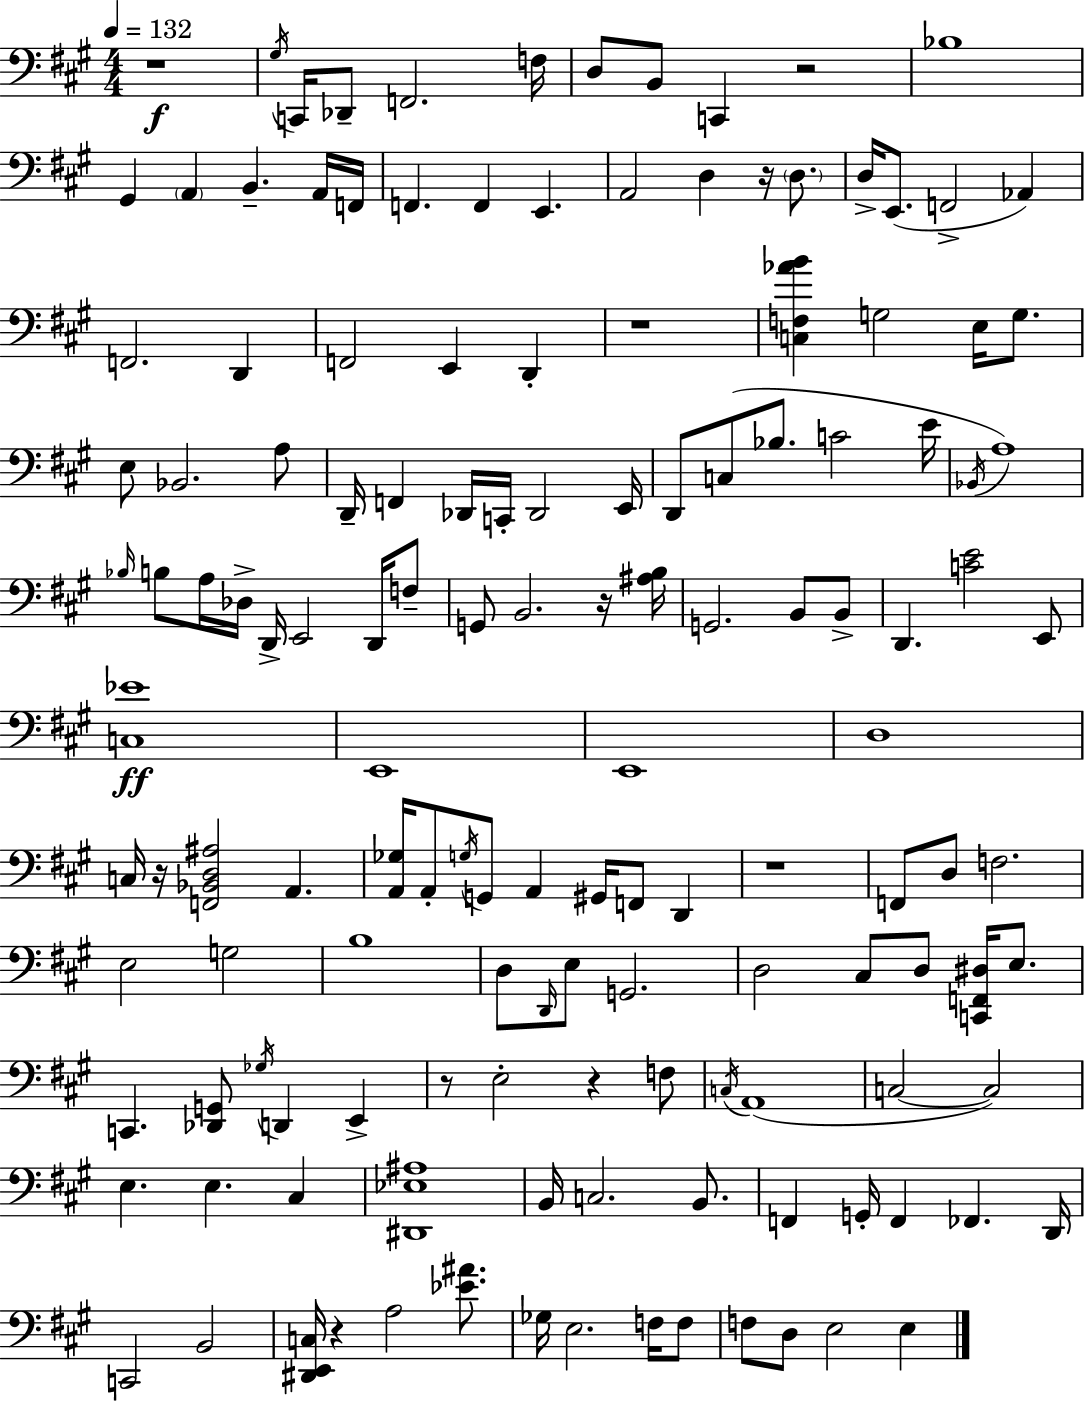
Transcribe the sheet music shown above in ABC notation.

X:1
T:
M:4/4
L:1/8
Q:1/4=132
K:A clef=bass
!f!z8 | {/G,/2} =C,,/2 !tenuto!_D,, =F,,6 =F,/2 | D, B,, =C,,2 z4 | _B,8 |
G,,2 A,,2 !tenuto!B,,3 A,,/2 =F,,/2 | =F,,3 =F,,2 E,,3 | A,,4 D,2 z/2 D,3/2 | !accent!D,/2 (E,,3/2 !accent!=F,,4 _A,,2) |
=F,,6 D,,2 | =F,,4 E,,2 .D,,2 | z8 | [=C,=F,_AB]2 =G,4 E,/2 =G,3/2 |
E, _B,,6 A, | !tenuto!D,,/2 =F,,2 _D,,/2 .=C,,/2 _D,,4 E,,/2 | D,, (=C, _B,3/2 =C4 E/2 | {/_B,,/2} A,8) |
{_B,/2} =B, A,/2 !accent!_D,/2 !accent!=D,,/2 E,,4 =D,,/2 !tenuto!=F, | =G,, B,,6 z/2 [^A,B,]/2 | =G,,6 B,, !accent!B,, | D,,3 [=CE]4 E,, |
!ff![=C,_E]8 | E,,8 | E,,8 | D,8 |
=C,/2 z/2 [=F,,_B,,D,^A,]4 =A,,3 | [A,,_G,]/2 .A,, {/=G,/2} =G,, A,,2 ^G,,/2 =F,, D,,2 | z8 | =F,, D, =F,6 |
E,4 =G,4 | B,8 | D, {D,,/2} E, =G,,6 | D,4 C, D, [=C,,=F,,^D,]/2 E,3/2 |
=C,,3 [_D,,=G,,] {/_G,/2} =D,,2 !accent!E,,2 | z .E,4 z2 =F, | {/=C,/2} (A,,8 | =C,4- =C,4) |
E,3 E,3 C,2 | [^D,,_E,^A,]8 | B,,/2 =C,6 B,,3/2 | =F,,2 .=G,,/2 =F,,2 _F,,3 D,,/2 |
=C,,4 B,,4 | [^D,,E,,=C,]/2 z2 A,4 [_E^A]3/2 | _G,/2 E,6 =F,/2 =F, | =F, D, E,4 E,2 |]